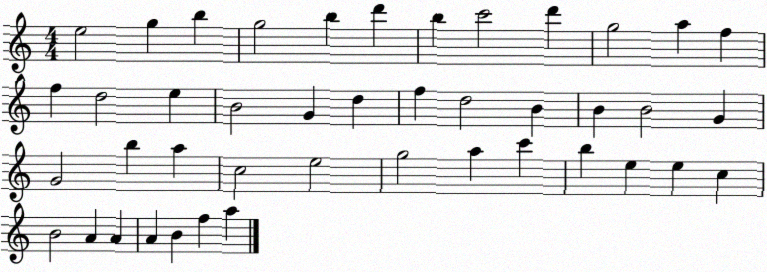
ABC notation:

X:1
T:
M:4/4
L:1/8
K:C
e4 g2 b2 | g4 b2 d'2 | b2 c'4 d'2 | g4 a2 f2 |
f2 d4 e2 | B4 G2 d2 | f2 d4 B2 | B2 B4 G2 |
G4 b2 a2 | c4 e4 | g4 a2 c'2 | b2 e2 e2 c2 |
B4 A2 A2 | A2 B2 f2 a2 |]